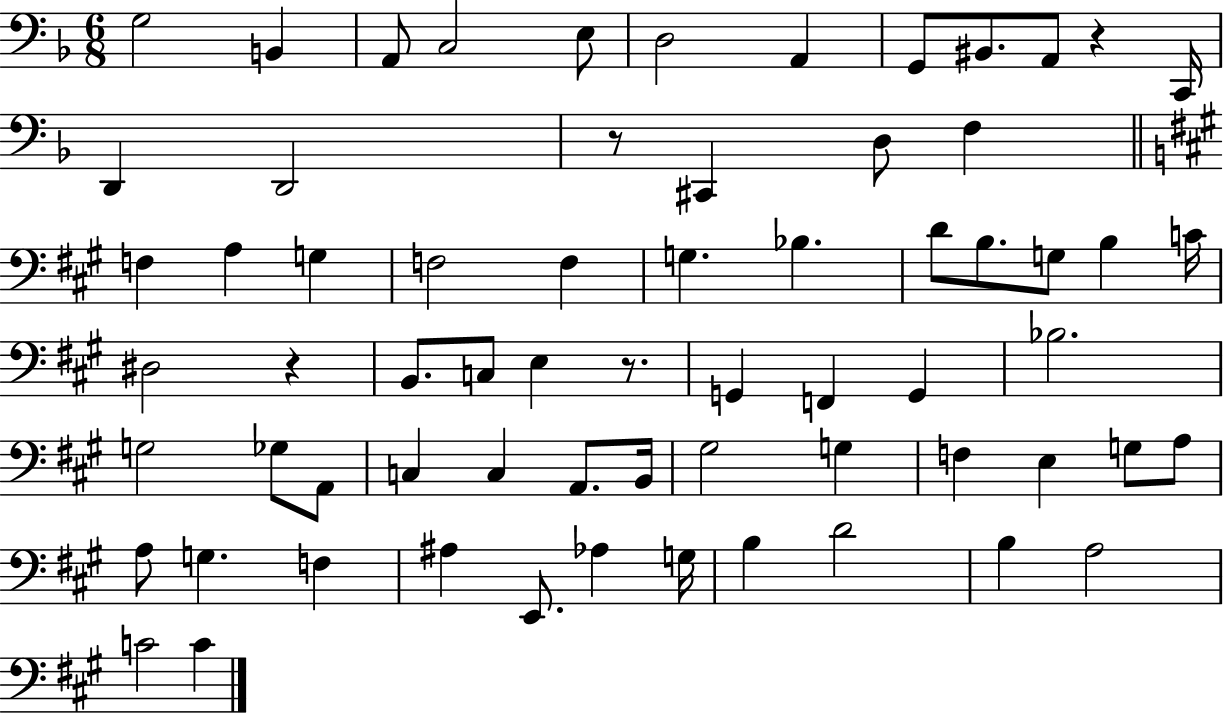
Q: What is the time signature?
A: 6/8